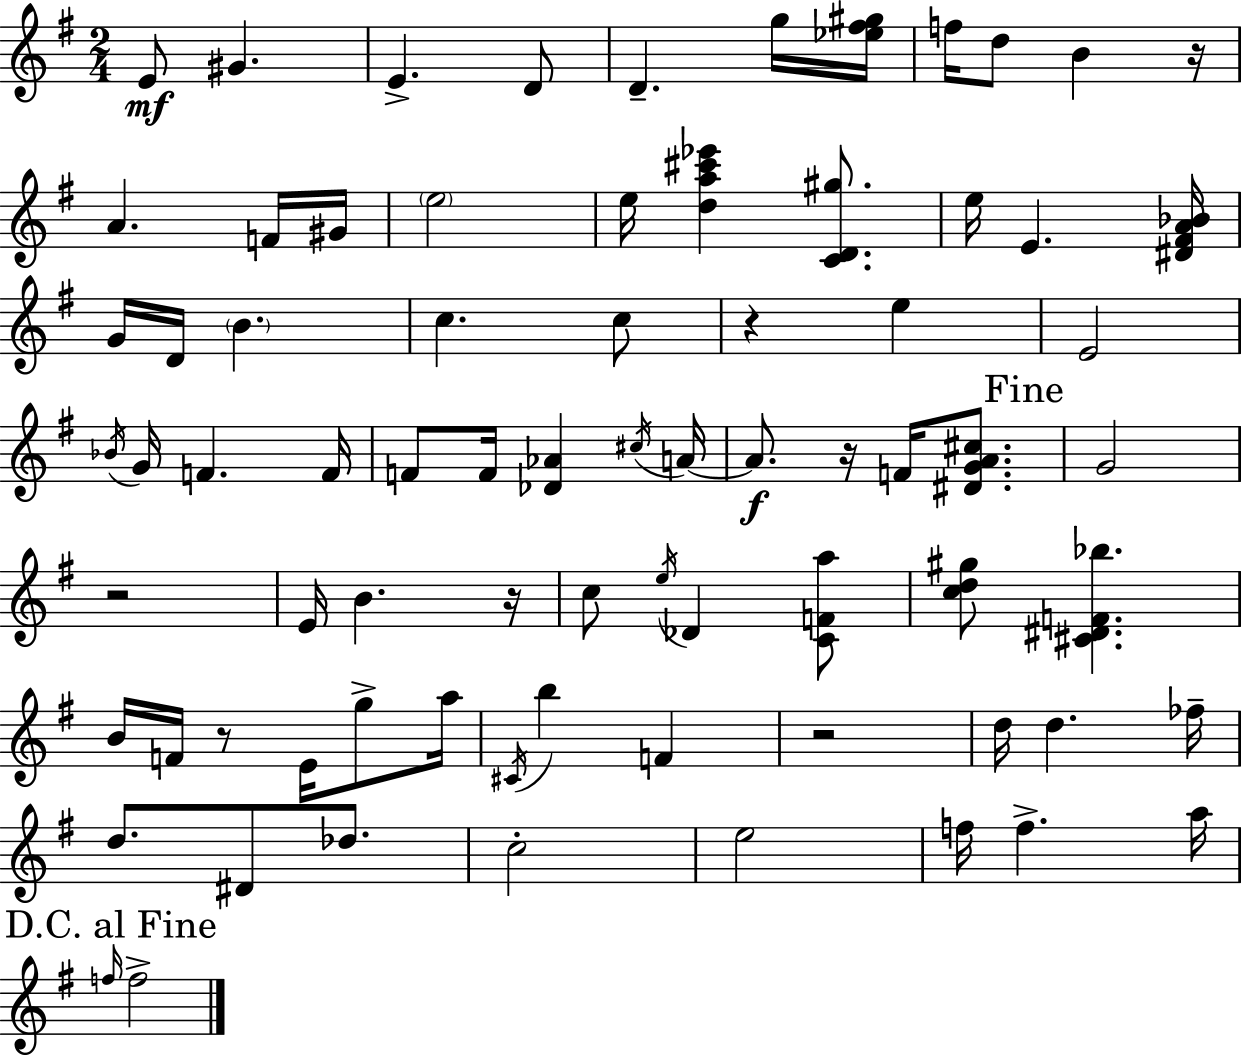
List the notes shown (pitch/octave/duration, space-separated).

E4/e G#4/q. E4/q. D4/e D4/q. G5/s [Eb5,F#5,G#5]/s F5/s D5/e B4/q R/s A4/q. F4/s G#4/s E5/h E5/s [D5,A5,C#6,Eb6]/q [C4,D4,G#5]/e. E5/s E4/q. [D#4,F#4,A4,Bb4]/s G4/s D4/s B4/q. C5/q. C5/e R/q E5/q E4/h {Bb4/s} G4/s F4/q. F4/s F4/e F4/s [Db4,Ab4]/q {C#5/s} A4/s A4/e. R/s F4/s [D#4,G4,A4,C#5]/e. G4/h R/h E4/s B4/q. R/s C5/e {E5/s} Db4/q [C4,F4,A5]/e [C5,D5,G#5]/e [C#4,D#4,F4,Bb5]/q. B4/s F4/s R/e E4/s G5/e A5/s {C#4/s} B5/q F4/q R/h D5/s D5/q. Fb5/s D5/e. D#4/e Db5/e. C5/h E5/h F5/s F5/q. A5/s {F5/s} F5/h